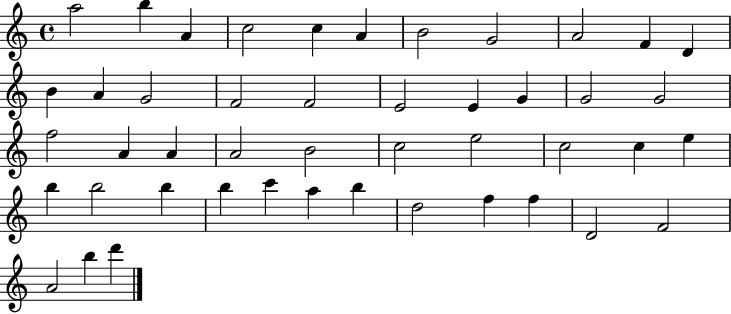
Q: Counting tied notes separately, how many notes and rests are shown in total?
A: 46